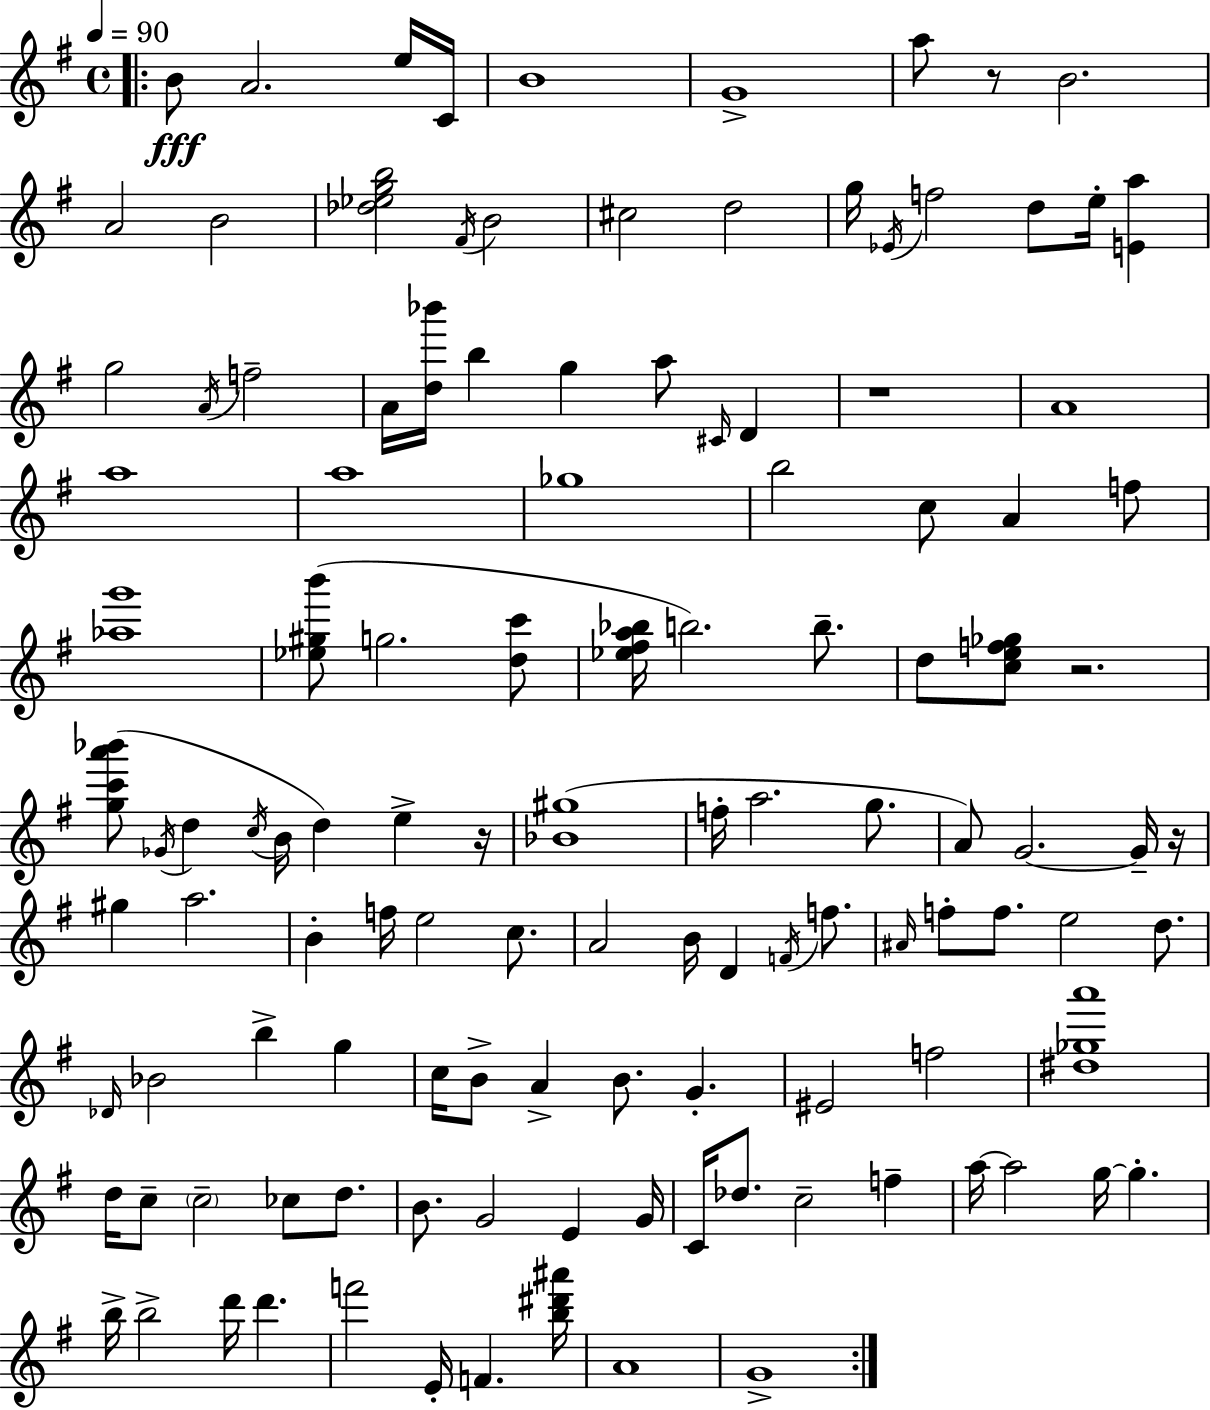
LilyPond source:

{
  \clef treble
  \time 4/4
  \defaultTimeSignature
  \key g \major
  \tempo 4 = 90
  \repeat volta 2 { \bar ".|:" b'8\fff a'2. e''16 c'16 | b'1 | g'1-> | a''8 r8 b'2. | \break a'2 b'2 | <des'' ees'' g'' b''>2 \acciaccatura { fis'16 } b'2 | cis''2 d''2 | g''16 \acciaccatura { ees'16 } f''2 d''8 e''16-. <e' a''>4 | \break g''2 \acciaccatura { a'16 } f''2-- | a'16 <d'' bes'''>16 b''4 g''4 a''8 \grace { cis'16 } d'4 | r1 | a'1 | \break a''1 | a''1 | ges''1 | b''2 c''8 a'4 f''8 | \break <aes'' g'''>1 | <ees'' gis'' b'''>8( g''2. <d'' c'''>8 | <ees'' fis'' a'' bes''>16 b''2.) b''8.-- | d''8 <c'' e'' f'' ges''>8 r2. | \break <g'' c''' a''' bes'''>8( \acciaccatura { ges'16 } d''4 \acciaccatura { c''16 } b'16 d''4) e''4-> r16 | <bes' gis''>1( | f''16-. a''2. g''8. | a'8) g'2.~ g'16-- r16 | \break gis''4 a''2. | b'4-. f''16 e''2 c''8. | a'2 b'16 d'4 \acciaccatura { f'16 } f''8. | \grace { ais'16 } f''8-. f''8. e''2 d''8. | \break \grace { des'16 } bes'2 b''4-> g''4 | c''16 b'8-> a'4-> b'8. g'4.-. | eis'2 f''2 | <dis'' ges'' a'''>1 | \break d''16 c''8-- \parenthesize c''2-- ces''8 d''8. | b'8. g'2 e'4 g'16 | c'16 des''8. c''2-- f''4-- | a''16~ a''2 g''16~ g''4.-. | \break b''16-> b''2-> d'''16 d'''4. | f'''2 e'16-. f'4. <b'' dis''' ais'''>16 | a'1 | g'1-> | \break }
}